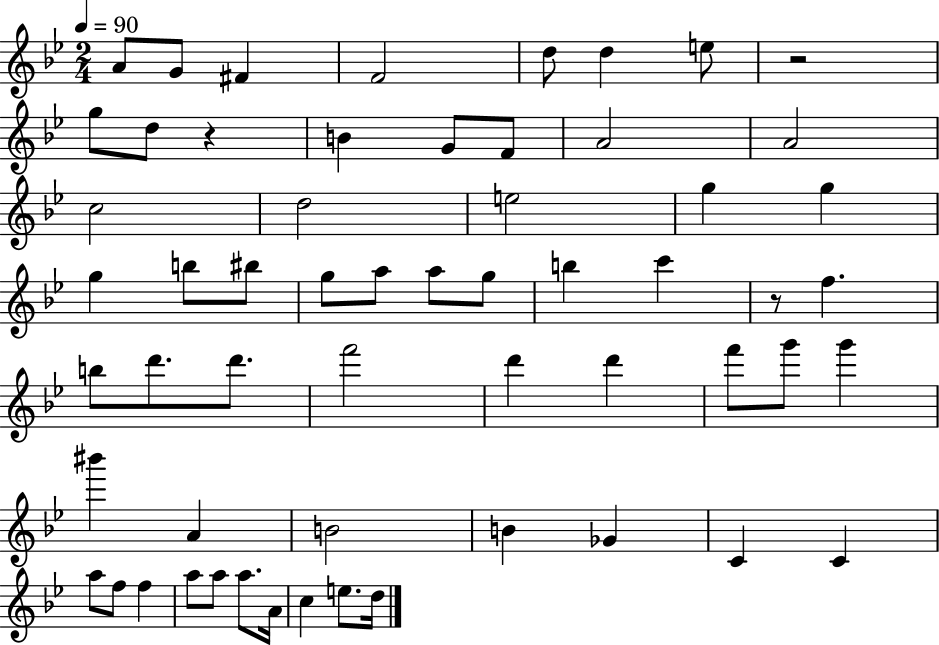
{
  \clef treble
  \numericTimeSignature
  \time 2/4
  \key bes \major
  \tempo 4 = 90
  a'8 g'8 fis'4 | f'2 | d''8 d''4 e''8 | r2 | \break g''8 d''8 r4 | b'4 g'8 f'8 | a'2 | a'2 | \break c''2 | d''2 | e''2 | g''4 g''4 | \break g''4 b''8 bis''8 | g''8 a''8 a''8 g''8 | b''4 c'''4 | r8 f''4. | \break b''8 d'''8. d'''8. | f'''2 | d'''4 d'''4 | f'''8 g'''8 g'''4 | \break bis'''4 a'4 | b'2 | b'4 ges'4 | c'4 c'4 | \break a''8 f''8 f''4 | a''8 a''8 a''8. a'16 | c''4 e''8. d''16 | \bar "|."
}